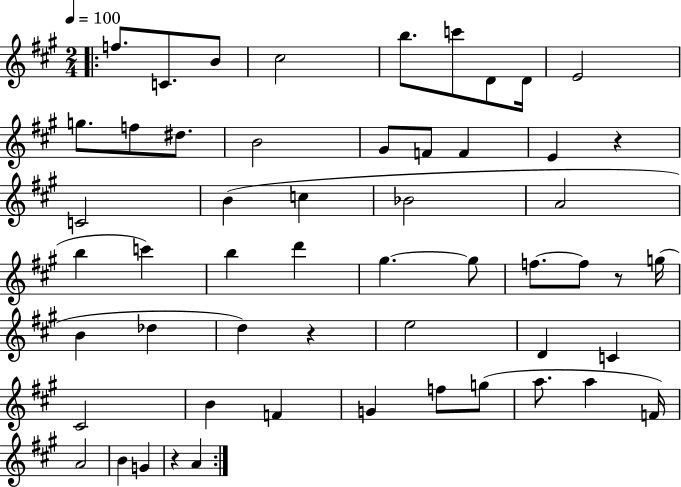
X:1
T:
M:2/4
L:1/8
Q:1/4=100
K:A
|: =f3/2 =C3/2 B | c4 | b3/2 =c' D D/2 | E4 |
=g3/2 =f ^d3/2 | B4 | G =F =F2 | E2 z2 |
=C4 | (B2 =c2 | _B4 | A4 |
b2 =c'2) | b2 d'2 | g3- g | =f3/2- =f z (=g/2 |
B2 _d2 | d2) z2 | e4 | D2 =C2 |
C4 | B2 =F2 | =G2 =f (=g | a3/2 a2 =F/2) |
A4 | B2 =G2 | z2 A2 :|